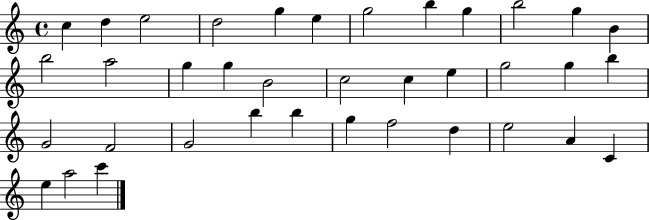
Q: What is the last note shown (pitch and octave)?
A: C6